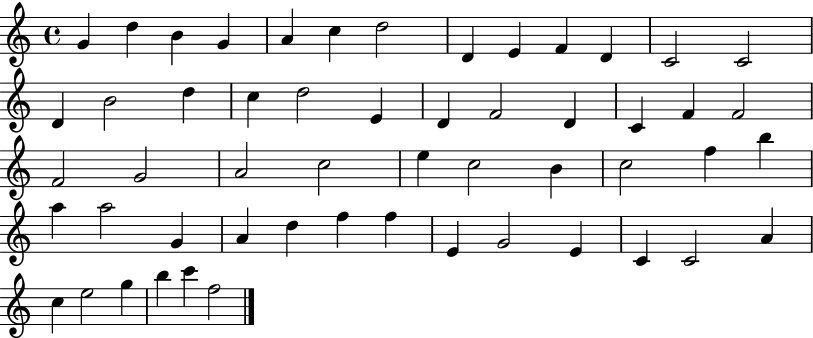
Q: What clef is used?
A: treble